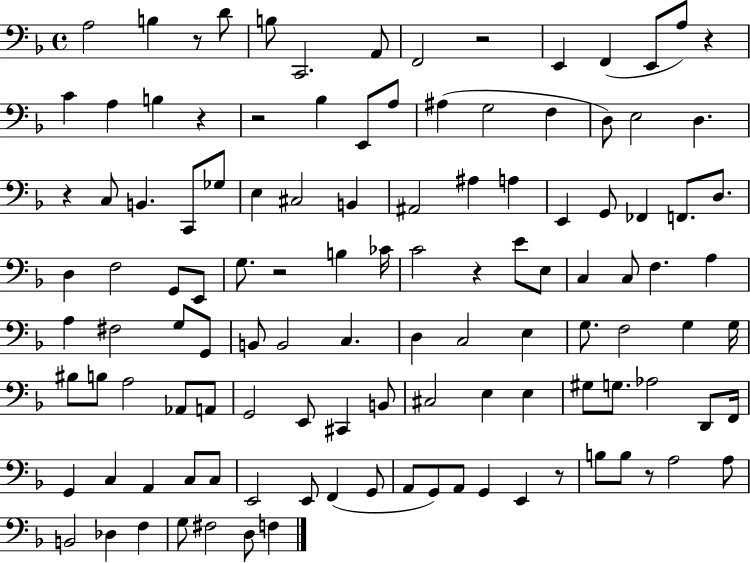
{
  \clef bass
  \time 4/4
  \defaultTimeSignature
  \key f \major
  a2 b4 r8 d'8 | b8 c,2. a,8 | f,2 r2 | e,4 f,4( e,8 a8) r4 | \break c'4 a4 b4 r4 | r2 bes4 e,8 a8 | ais4( g2 f4 | d8) e2 d4. | \break r4 c8 b,4. c,8 ges8 | e4 cis2 b,4 | ais,2 ais4 a4 | e,4 g,8 fes,4 f,8. d8. | \break d4 f2 g,8 e,8 | g8. r2 b4 ces'16 | c'2 r4 e'8 e8 | c4 c8 f4. a4 | \break a4 fis2 g8 g,8 | b,8 b,2 c4. | d4 c2 e4 | g8. f2 g4 g16 | \break bis8 b8 a2 aes,8 a,8 | g,2 e,8 cis,4 b,8 | cis2 e4 e4 | gis8 g8. aes2 d,8 f,16 | \break g,4 c4 a,4 c8 c8 | e,2 e,8 f,4( g,8 | a,8 g,8) a,8 g,4 e,4 r8 | b8 b8 r8 a2 a8 | \break b,2 des4 f4 | g8 fis2 d8 f4 | \bar "|."
}